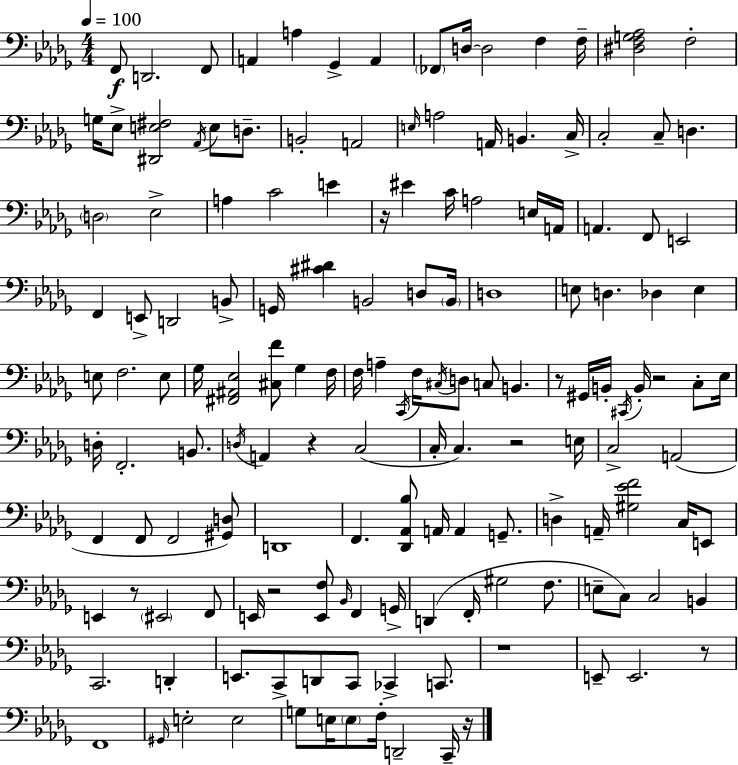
F2/e D2/h. F2/e A2/q A3/q Gb2/q A2/q Fb2/e D3/s D3/h F3/q F3/s [D#3,F3,G3,Ab3]/h F3/h G3/s Eb3/e [D#2,E3,F#3]/h {Ab2/s} E3/e D3/e. B2/h A2/h {E3/s} A3/h A2/s B2/q. C3/s C3/h C3/e D3/q. D3/h Eb3/h A3/q C4/h E4/q R/s E#4/q C4/s A3/h E3/s A2/s A2/q. F2/e E2/h F2/q E2/e D2/h B2/e G2/s [C#4,D#4]/q B2/h D3/e B2/s D3/w E3/e D3/q. Db3/q E3/q E3/e F3/h. E3/e Gb3/s [F#2,A#2,Eb3]/h [C#3,F4]/e Gb3/q F3/s F3/s A3/q {C2/s} F3/s {C#3/s} D3/e C3/e B2/q. R/e G#2/s B2/s {C#2/s} B2/s R/h C3/e Eb3/s D3/s F2/h. B2/e. {D3/s} A2/q R/q C3/h C3/s C3/q. R/h E3/s C3/h A2/h F2/q F2/e F2/h [G#2,D3]/e D2/w F2/q. [Db2,Ab2,Bb3]/e A2/s A2/q G2/e. D3/q A2/s [G#3,Eb4,F4]/h C3/s E2/e E2/q R/e E#2/h F2/e E2/s R/h [E2,F3]/e {Bb2/s} F2/q G2/s D2/q F2/s G#3/h F3/e. E3/e C3/e C3/h B2/q C2/h. D2/q E2/e. C2/e D2/e C2/e Cb2/q C2/e. R/w E2/e E2/h. R/e F2/w {G#2/s} E3/h E3/h G3/e E3/s E3/e F3/s D2/h C2/s R/s